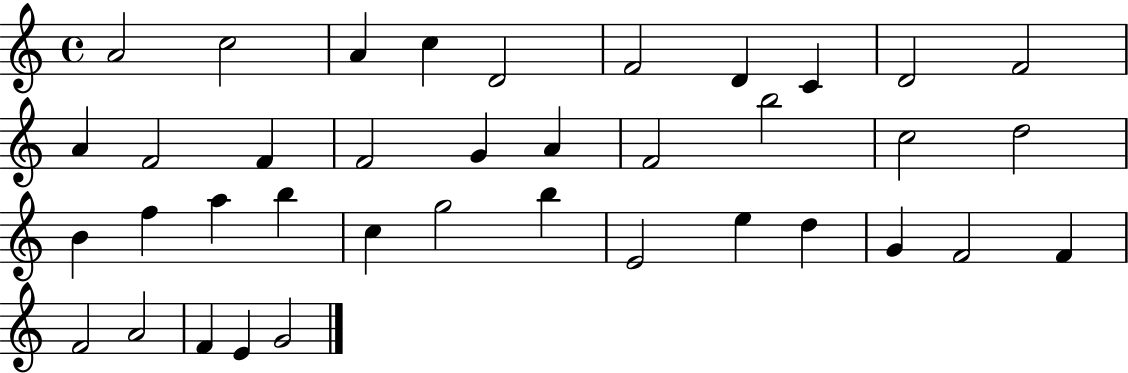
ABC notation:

X:1
T:
M:C
L:1/8
K:C
A4 c4 | A2 c2 D4 | F4 D2 C2 | D4 F4 |
A2 F4 F2 | F4 G2 A2 | F4 b4 | c4 d4 |
B2 f2 a2 b2 | c2 g4 b2 | E4 e2 d2 | G2 F4 F2 |
F4 A4 | F2 E2 G4 |]